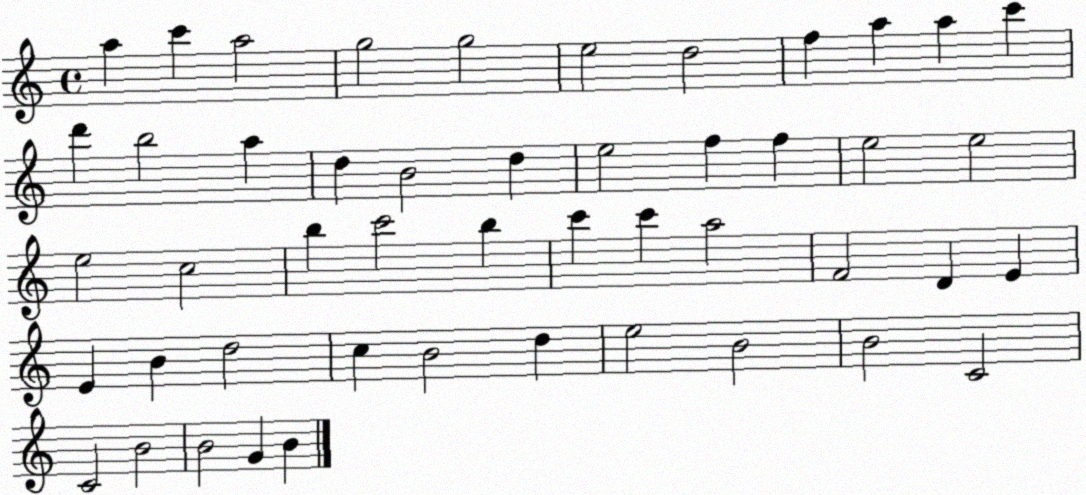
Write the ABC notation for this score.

X:1
T:
M:C
L:1/8
K:C
a2 c'2 a4 | g4 g4 | e4 d4 | f2 a2 a2 c'2 |
d'2 b4 a2 | d2 B4 d2 | e4 f2 f2 | e4 e4 |
e4 c4 | b2 c'4 b2 | c'2 c'2 a4 | F4 D2 E2 |
E2 B2 d4 | c2 B4 d2 | e4 B4 | B4 C4 |
C4 B4 | B4 G2 B2 |]